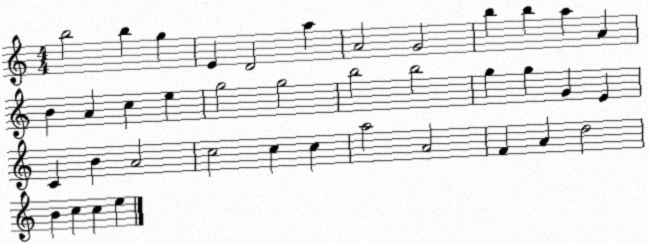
X:1
T:
M:4/4
L:1/8
K:C
b4 b2 g2 | E2 D4 a2 | A4 G4 | b2 b2 a2 A2 |
B2 A2 c2 e2 | g4 g4 | b4 b4 | g2 g2 G2 E2 |
C2 B2 A4 | c4 c2 c2 | a4 A4 | F2 A2 d4 |
B2 c2 c2 e2 |]